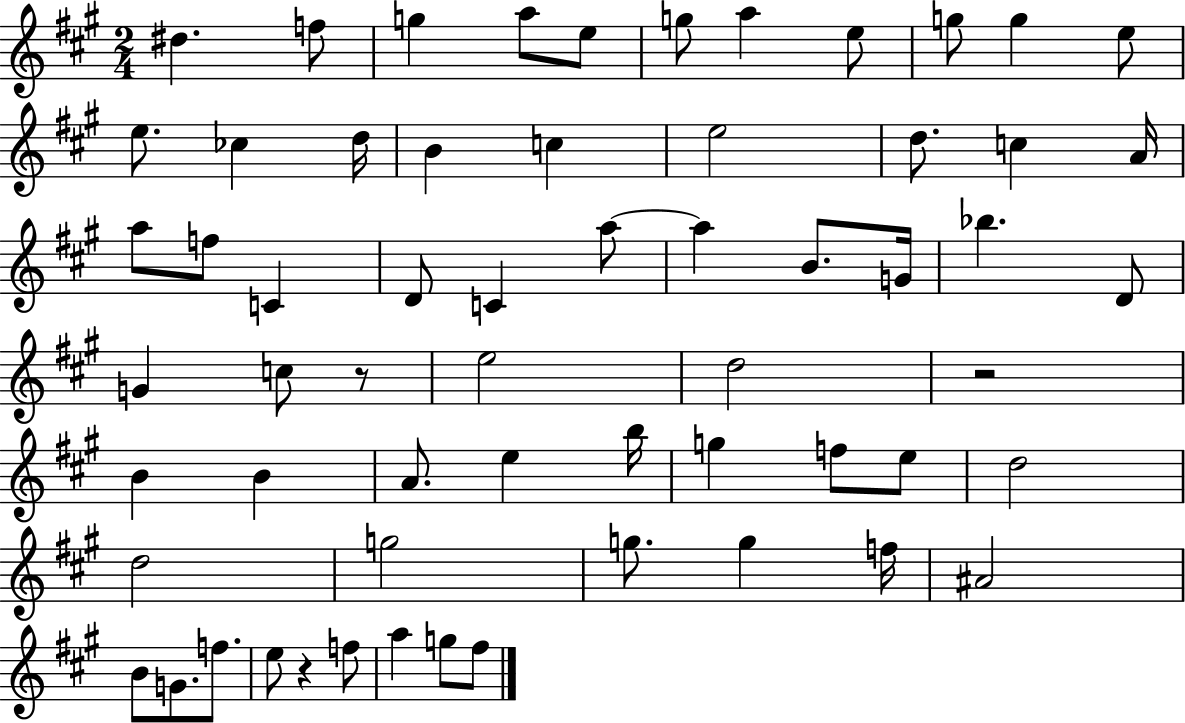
{
  \clef treble
  \numericTimeSignature
  \time 2/4
  \key a \major
  dis''4. f''8 | g''4 a''8 e''8 | g''8 a''4 e''8 | g''8 g''4 e''8 | \break e''8. ces''4 d''16 | b'4 c''4 | e''2 | d''8. c''4 a'16 | \break a''8 f''8 c'4 | d'8 c'4 a''8~ | a''4 b'8. g'16 | bes''4. d'8 | \break g'4 c''8 r8 | e''2 | d''2 | r2 | \break b'4 b'4 | a'8. e''4 b''16 | g''4 f''8 e''8 | d''2 | \break d''2 | g''2 | g''8. g''4 f''16 | ais'2 | \break b'8 g'8. f''8. | e''8 r4 f''8 | a''4 g''8 fis''8 | \bar "|."
}